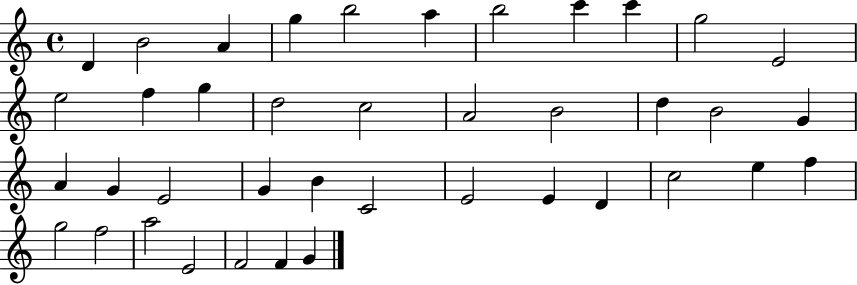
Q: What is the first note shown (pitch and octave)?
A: D4